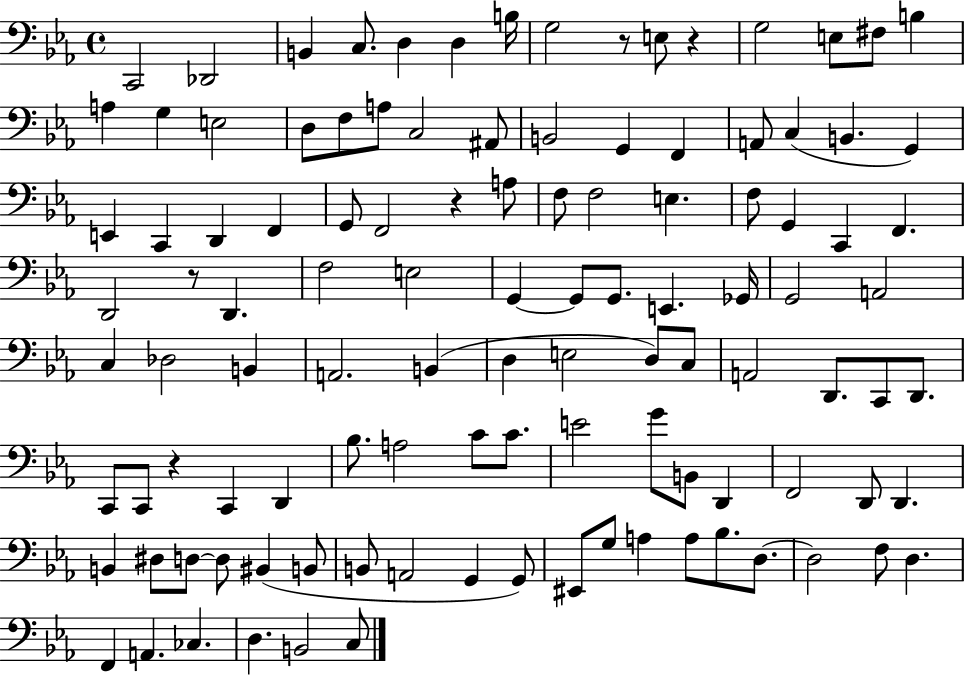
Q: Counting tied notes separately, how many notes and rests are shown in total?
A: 111